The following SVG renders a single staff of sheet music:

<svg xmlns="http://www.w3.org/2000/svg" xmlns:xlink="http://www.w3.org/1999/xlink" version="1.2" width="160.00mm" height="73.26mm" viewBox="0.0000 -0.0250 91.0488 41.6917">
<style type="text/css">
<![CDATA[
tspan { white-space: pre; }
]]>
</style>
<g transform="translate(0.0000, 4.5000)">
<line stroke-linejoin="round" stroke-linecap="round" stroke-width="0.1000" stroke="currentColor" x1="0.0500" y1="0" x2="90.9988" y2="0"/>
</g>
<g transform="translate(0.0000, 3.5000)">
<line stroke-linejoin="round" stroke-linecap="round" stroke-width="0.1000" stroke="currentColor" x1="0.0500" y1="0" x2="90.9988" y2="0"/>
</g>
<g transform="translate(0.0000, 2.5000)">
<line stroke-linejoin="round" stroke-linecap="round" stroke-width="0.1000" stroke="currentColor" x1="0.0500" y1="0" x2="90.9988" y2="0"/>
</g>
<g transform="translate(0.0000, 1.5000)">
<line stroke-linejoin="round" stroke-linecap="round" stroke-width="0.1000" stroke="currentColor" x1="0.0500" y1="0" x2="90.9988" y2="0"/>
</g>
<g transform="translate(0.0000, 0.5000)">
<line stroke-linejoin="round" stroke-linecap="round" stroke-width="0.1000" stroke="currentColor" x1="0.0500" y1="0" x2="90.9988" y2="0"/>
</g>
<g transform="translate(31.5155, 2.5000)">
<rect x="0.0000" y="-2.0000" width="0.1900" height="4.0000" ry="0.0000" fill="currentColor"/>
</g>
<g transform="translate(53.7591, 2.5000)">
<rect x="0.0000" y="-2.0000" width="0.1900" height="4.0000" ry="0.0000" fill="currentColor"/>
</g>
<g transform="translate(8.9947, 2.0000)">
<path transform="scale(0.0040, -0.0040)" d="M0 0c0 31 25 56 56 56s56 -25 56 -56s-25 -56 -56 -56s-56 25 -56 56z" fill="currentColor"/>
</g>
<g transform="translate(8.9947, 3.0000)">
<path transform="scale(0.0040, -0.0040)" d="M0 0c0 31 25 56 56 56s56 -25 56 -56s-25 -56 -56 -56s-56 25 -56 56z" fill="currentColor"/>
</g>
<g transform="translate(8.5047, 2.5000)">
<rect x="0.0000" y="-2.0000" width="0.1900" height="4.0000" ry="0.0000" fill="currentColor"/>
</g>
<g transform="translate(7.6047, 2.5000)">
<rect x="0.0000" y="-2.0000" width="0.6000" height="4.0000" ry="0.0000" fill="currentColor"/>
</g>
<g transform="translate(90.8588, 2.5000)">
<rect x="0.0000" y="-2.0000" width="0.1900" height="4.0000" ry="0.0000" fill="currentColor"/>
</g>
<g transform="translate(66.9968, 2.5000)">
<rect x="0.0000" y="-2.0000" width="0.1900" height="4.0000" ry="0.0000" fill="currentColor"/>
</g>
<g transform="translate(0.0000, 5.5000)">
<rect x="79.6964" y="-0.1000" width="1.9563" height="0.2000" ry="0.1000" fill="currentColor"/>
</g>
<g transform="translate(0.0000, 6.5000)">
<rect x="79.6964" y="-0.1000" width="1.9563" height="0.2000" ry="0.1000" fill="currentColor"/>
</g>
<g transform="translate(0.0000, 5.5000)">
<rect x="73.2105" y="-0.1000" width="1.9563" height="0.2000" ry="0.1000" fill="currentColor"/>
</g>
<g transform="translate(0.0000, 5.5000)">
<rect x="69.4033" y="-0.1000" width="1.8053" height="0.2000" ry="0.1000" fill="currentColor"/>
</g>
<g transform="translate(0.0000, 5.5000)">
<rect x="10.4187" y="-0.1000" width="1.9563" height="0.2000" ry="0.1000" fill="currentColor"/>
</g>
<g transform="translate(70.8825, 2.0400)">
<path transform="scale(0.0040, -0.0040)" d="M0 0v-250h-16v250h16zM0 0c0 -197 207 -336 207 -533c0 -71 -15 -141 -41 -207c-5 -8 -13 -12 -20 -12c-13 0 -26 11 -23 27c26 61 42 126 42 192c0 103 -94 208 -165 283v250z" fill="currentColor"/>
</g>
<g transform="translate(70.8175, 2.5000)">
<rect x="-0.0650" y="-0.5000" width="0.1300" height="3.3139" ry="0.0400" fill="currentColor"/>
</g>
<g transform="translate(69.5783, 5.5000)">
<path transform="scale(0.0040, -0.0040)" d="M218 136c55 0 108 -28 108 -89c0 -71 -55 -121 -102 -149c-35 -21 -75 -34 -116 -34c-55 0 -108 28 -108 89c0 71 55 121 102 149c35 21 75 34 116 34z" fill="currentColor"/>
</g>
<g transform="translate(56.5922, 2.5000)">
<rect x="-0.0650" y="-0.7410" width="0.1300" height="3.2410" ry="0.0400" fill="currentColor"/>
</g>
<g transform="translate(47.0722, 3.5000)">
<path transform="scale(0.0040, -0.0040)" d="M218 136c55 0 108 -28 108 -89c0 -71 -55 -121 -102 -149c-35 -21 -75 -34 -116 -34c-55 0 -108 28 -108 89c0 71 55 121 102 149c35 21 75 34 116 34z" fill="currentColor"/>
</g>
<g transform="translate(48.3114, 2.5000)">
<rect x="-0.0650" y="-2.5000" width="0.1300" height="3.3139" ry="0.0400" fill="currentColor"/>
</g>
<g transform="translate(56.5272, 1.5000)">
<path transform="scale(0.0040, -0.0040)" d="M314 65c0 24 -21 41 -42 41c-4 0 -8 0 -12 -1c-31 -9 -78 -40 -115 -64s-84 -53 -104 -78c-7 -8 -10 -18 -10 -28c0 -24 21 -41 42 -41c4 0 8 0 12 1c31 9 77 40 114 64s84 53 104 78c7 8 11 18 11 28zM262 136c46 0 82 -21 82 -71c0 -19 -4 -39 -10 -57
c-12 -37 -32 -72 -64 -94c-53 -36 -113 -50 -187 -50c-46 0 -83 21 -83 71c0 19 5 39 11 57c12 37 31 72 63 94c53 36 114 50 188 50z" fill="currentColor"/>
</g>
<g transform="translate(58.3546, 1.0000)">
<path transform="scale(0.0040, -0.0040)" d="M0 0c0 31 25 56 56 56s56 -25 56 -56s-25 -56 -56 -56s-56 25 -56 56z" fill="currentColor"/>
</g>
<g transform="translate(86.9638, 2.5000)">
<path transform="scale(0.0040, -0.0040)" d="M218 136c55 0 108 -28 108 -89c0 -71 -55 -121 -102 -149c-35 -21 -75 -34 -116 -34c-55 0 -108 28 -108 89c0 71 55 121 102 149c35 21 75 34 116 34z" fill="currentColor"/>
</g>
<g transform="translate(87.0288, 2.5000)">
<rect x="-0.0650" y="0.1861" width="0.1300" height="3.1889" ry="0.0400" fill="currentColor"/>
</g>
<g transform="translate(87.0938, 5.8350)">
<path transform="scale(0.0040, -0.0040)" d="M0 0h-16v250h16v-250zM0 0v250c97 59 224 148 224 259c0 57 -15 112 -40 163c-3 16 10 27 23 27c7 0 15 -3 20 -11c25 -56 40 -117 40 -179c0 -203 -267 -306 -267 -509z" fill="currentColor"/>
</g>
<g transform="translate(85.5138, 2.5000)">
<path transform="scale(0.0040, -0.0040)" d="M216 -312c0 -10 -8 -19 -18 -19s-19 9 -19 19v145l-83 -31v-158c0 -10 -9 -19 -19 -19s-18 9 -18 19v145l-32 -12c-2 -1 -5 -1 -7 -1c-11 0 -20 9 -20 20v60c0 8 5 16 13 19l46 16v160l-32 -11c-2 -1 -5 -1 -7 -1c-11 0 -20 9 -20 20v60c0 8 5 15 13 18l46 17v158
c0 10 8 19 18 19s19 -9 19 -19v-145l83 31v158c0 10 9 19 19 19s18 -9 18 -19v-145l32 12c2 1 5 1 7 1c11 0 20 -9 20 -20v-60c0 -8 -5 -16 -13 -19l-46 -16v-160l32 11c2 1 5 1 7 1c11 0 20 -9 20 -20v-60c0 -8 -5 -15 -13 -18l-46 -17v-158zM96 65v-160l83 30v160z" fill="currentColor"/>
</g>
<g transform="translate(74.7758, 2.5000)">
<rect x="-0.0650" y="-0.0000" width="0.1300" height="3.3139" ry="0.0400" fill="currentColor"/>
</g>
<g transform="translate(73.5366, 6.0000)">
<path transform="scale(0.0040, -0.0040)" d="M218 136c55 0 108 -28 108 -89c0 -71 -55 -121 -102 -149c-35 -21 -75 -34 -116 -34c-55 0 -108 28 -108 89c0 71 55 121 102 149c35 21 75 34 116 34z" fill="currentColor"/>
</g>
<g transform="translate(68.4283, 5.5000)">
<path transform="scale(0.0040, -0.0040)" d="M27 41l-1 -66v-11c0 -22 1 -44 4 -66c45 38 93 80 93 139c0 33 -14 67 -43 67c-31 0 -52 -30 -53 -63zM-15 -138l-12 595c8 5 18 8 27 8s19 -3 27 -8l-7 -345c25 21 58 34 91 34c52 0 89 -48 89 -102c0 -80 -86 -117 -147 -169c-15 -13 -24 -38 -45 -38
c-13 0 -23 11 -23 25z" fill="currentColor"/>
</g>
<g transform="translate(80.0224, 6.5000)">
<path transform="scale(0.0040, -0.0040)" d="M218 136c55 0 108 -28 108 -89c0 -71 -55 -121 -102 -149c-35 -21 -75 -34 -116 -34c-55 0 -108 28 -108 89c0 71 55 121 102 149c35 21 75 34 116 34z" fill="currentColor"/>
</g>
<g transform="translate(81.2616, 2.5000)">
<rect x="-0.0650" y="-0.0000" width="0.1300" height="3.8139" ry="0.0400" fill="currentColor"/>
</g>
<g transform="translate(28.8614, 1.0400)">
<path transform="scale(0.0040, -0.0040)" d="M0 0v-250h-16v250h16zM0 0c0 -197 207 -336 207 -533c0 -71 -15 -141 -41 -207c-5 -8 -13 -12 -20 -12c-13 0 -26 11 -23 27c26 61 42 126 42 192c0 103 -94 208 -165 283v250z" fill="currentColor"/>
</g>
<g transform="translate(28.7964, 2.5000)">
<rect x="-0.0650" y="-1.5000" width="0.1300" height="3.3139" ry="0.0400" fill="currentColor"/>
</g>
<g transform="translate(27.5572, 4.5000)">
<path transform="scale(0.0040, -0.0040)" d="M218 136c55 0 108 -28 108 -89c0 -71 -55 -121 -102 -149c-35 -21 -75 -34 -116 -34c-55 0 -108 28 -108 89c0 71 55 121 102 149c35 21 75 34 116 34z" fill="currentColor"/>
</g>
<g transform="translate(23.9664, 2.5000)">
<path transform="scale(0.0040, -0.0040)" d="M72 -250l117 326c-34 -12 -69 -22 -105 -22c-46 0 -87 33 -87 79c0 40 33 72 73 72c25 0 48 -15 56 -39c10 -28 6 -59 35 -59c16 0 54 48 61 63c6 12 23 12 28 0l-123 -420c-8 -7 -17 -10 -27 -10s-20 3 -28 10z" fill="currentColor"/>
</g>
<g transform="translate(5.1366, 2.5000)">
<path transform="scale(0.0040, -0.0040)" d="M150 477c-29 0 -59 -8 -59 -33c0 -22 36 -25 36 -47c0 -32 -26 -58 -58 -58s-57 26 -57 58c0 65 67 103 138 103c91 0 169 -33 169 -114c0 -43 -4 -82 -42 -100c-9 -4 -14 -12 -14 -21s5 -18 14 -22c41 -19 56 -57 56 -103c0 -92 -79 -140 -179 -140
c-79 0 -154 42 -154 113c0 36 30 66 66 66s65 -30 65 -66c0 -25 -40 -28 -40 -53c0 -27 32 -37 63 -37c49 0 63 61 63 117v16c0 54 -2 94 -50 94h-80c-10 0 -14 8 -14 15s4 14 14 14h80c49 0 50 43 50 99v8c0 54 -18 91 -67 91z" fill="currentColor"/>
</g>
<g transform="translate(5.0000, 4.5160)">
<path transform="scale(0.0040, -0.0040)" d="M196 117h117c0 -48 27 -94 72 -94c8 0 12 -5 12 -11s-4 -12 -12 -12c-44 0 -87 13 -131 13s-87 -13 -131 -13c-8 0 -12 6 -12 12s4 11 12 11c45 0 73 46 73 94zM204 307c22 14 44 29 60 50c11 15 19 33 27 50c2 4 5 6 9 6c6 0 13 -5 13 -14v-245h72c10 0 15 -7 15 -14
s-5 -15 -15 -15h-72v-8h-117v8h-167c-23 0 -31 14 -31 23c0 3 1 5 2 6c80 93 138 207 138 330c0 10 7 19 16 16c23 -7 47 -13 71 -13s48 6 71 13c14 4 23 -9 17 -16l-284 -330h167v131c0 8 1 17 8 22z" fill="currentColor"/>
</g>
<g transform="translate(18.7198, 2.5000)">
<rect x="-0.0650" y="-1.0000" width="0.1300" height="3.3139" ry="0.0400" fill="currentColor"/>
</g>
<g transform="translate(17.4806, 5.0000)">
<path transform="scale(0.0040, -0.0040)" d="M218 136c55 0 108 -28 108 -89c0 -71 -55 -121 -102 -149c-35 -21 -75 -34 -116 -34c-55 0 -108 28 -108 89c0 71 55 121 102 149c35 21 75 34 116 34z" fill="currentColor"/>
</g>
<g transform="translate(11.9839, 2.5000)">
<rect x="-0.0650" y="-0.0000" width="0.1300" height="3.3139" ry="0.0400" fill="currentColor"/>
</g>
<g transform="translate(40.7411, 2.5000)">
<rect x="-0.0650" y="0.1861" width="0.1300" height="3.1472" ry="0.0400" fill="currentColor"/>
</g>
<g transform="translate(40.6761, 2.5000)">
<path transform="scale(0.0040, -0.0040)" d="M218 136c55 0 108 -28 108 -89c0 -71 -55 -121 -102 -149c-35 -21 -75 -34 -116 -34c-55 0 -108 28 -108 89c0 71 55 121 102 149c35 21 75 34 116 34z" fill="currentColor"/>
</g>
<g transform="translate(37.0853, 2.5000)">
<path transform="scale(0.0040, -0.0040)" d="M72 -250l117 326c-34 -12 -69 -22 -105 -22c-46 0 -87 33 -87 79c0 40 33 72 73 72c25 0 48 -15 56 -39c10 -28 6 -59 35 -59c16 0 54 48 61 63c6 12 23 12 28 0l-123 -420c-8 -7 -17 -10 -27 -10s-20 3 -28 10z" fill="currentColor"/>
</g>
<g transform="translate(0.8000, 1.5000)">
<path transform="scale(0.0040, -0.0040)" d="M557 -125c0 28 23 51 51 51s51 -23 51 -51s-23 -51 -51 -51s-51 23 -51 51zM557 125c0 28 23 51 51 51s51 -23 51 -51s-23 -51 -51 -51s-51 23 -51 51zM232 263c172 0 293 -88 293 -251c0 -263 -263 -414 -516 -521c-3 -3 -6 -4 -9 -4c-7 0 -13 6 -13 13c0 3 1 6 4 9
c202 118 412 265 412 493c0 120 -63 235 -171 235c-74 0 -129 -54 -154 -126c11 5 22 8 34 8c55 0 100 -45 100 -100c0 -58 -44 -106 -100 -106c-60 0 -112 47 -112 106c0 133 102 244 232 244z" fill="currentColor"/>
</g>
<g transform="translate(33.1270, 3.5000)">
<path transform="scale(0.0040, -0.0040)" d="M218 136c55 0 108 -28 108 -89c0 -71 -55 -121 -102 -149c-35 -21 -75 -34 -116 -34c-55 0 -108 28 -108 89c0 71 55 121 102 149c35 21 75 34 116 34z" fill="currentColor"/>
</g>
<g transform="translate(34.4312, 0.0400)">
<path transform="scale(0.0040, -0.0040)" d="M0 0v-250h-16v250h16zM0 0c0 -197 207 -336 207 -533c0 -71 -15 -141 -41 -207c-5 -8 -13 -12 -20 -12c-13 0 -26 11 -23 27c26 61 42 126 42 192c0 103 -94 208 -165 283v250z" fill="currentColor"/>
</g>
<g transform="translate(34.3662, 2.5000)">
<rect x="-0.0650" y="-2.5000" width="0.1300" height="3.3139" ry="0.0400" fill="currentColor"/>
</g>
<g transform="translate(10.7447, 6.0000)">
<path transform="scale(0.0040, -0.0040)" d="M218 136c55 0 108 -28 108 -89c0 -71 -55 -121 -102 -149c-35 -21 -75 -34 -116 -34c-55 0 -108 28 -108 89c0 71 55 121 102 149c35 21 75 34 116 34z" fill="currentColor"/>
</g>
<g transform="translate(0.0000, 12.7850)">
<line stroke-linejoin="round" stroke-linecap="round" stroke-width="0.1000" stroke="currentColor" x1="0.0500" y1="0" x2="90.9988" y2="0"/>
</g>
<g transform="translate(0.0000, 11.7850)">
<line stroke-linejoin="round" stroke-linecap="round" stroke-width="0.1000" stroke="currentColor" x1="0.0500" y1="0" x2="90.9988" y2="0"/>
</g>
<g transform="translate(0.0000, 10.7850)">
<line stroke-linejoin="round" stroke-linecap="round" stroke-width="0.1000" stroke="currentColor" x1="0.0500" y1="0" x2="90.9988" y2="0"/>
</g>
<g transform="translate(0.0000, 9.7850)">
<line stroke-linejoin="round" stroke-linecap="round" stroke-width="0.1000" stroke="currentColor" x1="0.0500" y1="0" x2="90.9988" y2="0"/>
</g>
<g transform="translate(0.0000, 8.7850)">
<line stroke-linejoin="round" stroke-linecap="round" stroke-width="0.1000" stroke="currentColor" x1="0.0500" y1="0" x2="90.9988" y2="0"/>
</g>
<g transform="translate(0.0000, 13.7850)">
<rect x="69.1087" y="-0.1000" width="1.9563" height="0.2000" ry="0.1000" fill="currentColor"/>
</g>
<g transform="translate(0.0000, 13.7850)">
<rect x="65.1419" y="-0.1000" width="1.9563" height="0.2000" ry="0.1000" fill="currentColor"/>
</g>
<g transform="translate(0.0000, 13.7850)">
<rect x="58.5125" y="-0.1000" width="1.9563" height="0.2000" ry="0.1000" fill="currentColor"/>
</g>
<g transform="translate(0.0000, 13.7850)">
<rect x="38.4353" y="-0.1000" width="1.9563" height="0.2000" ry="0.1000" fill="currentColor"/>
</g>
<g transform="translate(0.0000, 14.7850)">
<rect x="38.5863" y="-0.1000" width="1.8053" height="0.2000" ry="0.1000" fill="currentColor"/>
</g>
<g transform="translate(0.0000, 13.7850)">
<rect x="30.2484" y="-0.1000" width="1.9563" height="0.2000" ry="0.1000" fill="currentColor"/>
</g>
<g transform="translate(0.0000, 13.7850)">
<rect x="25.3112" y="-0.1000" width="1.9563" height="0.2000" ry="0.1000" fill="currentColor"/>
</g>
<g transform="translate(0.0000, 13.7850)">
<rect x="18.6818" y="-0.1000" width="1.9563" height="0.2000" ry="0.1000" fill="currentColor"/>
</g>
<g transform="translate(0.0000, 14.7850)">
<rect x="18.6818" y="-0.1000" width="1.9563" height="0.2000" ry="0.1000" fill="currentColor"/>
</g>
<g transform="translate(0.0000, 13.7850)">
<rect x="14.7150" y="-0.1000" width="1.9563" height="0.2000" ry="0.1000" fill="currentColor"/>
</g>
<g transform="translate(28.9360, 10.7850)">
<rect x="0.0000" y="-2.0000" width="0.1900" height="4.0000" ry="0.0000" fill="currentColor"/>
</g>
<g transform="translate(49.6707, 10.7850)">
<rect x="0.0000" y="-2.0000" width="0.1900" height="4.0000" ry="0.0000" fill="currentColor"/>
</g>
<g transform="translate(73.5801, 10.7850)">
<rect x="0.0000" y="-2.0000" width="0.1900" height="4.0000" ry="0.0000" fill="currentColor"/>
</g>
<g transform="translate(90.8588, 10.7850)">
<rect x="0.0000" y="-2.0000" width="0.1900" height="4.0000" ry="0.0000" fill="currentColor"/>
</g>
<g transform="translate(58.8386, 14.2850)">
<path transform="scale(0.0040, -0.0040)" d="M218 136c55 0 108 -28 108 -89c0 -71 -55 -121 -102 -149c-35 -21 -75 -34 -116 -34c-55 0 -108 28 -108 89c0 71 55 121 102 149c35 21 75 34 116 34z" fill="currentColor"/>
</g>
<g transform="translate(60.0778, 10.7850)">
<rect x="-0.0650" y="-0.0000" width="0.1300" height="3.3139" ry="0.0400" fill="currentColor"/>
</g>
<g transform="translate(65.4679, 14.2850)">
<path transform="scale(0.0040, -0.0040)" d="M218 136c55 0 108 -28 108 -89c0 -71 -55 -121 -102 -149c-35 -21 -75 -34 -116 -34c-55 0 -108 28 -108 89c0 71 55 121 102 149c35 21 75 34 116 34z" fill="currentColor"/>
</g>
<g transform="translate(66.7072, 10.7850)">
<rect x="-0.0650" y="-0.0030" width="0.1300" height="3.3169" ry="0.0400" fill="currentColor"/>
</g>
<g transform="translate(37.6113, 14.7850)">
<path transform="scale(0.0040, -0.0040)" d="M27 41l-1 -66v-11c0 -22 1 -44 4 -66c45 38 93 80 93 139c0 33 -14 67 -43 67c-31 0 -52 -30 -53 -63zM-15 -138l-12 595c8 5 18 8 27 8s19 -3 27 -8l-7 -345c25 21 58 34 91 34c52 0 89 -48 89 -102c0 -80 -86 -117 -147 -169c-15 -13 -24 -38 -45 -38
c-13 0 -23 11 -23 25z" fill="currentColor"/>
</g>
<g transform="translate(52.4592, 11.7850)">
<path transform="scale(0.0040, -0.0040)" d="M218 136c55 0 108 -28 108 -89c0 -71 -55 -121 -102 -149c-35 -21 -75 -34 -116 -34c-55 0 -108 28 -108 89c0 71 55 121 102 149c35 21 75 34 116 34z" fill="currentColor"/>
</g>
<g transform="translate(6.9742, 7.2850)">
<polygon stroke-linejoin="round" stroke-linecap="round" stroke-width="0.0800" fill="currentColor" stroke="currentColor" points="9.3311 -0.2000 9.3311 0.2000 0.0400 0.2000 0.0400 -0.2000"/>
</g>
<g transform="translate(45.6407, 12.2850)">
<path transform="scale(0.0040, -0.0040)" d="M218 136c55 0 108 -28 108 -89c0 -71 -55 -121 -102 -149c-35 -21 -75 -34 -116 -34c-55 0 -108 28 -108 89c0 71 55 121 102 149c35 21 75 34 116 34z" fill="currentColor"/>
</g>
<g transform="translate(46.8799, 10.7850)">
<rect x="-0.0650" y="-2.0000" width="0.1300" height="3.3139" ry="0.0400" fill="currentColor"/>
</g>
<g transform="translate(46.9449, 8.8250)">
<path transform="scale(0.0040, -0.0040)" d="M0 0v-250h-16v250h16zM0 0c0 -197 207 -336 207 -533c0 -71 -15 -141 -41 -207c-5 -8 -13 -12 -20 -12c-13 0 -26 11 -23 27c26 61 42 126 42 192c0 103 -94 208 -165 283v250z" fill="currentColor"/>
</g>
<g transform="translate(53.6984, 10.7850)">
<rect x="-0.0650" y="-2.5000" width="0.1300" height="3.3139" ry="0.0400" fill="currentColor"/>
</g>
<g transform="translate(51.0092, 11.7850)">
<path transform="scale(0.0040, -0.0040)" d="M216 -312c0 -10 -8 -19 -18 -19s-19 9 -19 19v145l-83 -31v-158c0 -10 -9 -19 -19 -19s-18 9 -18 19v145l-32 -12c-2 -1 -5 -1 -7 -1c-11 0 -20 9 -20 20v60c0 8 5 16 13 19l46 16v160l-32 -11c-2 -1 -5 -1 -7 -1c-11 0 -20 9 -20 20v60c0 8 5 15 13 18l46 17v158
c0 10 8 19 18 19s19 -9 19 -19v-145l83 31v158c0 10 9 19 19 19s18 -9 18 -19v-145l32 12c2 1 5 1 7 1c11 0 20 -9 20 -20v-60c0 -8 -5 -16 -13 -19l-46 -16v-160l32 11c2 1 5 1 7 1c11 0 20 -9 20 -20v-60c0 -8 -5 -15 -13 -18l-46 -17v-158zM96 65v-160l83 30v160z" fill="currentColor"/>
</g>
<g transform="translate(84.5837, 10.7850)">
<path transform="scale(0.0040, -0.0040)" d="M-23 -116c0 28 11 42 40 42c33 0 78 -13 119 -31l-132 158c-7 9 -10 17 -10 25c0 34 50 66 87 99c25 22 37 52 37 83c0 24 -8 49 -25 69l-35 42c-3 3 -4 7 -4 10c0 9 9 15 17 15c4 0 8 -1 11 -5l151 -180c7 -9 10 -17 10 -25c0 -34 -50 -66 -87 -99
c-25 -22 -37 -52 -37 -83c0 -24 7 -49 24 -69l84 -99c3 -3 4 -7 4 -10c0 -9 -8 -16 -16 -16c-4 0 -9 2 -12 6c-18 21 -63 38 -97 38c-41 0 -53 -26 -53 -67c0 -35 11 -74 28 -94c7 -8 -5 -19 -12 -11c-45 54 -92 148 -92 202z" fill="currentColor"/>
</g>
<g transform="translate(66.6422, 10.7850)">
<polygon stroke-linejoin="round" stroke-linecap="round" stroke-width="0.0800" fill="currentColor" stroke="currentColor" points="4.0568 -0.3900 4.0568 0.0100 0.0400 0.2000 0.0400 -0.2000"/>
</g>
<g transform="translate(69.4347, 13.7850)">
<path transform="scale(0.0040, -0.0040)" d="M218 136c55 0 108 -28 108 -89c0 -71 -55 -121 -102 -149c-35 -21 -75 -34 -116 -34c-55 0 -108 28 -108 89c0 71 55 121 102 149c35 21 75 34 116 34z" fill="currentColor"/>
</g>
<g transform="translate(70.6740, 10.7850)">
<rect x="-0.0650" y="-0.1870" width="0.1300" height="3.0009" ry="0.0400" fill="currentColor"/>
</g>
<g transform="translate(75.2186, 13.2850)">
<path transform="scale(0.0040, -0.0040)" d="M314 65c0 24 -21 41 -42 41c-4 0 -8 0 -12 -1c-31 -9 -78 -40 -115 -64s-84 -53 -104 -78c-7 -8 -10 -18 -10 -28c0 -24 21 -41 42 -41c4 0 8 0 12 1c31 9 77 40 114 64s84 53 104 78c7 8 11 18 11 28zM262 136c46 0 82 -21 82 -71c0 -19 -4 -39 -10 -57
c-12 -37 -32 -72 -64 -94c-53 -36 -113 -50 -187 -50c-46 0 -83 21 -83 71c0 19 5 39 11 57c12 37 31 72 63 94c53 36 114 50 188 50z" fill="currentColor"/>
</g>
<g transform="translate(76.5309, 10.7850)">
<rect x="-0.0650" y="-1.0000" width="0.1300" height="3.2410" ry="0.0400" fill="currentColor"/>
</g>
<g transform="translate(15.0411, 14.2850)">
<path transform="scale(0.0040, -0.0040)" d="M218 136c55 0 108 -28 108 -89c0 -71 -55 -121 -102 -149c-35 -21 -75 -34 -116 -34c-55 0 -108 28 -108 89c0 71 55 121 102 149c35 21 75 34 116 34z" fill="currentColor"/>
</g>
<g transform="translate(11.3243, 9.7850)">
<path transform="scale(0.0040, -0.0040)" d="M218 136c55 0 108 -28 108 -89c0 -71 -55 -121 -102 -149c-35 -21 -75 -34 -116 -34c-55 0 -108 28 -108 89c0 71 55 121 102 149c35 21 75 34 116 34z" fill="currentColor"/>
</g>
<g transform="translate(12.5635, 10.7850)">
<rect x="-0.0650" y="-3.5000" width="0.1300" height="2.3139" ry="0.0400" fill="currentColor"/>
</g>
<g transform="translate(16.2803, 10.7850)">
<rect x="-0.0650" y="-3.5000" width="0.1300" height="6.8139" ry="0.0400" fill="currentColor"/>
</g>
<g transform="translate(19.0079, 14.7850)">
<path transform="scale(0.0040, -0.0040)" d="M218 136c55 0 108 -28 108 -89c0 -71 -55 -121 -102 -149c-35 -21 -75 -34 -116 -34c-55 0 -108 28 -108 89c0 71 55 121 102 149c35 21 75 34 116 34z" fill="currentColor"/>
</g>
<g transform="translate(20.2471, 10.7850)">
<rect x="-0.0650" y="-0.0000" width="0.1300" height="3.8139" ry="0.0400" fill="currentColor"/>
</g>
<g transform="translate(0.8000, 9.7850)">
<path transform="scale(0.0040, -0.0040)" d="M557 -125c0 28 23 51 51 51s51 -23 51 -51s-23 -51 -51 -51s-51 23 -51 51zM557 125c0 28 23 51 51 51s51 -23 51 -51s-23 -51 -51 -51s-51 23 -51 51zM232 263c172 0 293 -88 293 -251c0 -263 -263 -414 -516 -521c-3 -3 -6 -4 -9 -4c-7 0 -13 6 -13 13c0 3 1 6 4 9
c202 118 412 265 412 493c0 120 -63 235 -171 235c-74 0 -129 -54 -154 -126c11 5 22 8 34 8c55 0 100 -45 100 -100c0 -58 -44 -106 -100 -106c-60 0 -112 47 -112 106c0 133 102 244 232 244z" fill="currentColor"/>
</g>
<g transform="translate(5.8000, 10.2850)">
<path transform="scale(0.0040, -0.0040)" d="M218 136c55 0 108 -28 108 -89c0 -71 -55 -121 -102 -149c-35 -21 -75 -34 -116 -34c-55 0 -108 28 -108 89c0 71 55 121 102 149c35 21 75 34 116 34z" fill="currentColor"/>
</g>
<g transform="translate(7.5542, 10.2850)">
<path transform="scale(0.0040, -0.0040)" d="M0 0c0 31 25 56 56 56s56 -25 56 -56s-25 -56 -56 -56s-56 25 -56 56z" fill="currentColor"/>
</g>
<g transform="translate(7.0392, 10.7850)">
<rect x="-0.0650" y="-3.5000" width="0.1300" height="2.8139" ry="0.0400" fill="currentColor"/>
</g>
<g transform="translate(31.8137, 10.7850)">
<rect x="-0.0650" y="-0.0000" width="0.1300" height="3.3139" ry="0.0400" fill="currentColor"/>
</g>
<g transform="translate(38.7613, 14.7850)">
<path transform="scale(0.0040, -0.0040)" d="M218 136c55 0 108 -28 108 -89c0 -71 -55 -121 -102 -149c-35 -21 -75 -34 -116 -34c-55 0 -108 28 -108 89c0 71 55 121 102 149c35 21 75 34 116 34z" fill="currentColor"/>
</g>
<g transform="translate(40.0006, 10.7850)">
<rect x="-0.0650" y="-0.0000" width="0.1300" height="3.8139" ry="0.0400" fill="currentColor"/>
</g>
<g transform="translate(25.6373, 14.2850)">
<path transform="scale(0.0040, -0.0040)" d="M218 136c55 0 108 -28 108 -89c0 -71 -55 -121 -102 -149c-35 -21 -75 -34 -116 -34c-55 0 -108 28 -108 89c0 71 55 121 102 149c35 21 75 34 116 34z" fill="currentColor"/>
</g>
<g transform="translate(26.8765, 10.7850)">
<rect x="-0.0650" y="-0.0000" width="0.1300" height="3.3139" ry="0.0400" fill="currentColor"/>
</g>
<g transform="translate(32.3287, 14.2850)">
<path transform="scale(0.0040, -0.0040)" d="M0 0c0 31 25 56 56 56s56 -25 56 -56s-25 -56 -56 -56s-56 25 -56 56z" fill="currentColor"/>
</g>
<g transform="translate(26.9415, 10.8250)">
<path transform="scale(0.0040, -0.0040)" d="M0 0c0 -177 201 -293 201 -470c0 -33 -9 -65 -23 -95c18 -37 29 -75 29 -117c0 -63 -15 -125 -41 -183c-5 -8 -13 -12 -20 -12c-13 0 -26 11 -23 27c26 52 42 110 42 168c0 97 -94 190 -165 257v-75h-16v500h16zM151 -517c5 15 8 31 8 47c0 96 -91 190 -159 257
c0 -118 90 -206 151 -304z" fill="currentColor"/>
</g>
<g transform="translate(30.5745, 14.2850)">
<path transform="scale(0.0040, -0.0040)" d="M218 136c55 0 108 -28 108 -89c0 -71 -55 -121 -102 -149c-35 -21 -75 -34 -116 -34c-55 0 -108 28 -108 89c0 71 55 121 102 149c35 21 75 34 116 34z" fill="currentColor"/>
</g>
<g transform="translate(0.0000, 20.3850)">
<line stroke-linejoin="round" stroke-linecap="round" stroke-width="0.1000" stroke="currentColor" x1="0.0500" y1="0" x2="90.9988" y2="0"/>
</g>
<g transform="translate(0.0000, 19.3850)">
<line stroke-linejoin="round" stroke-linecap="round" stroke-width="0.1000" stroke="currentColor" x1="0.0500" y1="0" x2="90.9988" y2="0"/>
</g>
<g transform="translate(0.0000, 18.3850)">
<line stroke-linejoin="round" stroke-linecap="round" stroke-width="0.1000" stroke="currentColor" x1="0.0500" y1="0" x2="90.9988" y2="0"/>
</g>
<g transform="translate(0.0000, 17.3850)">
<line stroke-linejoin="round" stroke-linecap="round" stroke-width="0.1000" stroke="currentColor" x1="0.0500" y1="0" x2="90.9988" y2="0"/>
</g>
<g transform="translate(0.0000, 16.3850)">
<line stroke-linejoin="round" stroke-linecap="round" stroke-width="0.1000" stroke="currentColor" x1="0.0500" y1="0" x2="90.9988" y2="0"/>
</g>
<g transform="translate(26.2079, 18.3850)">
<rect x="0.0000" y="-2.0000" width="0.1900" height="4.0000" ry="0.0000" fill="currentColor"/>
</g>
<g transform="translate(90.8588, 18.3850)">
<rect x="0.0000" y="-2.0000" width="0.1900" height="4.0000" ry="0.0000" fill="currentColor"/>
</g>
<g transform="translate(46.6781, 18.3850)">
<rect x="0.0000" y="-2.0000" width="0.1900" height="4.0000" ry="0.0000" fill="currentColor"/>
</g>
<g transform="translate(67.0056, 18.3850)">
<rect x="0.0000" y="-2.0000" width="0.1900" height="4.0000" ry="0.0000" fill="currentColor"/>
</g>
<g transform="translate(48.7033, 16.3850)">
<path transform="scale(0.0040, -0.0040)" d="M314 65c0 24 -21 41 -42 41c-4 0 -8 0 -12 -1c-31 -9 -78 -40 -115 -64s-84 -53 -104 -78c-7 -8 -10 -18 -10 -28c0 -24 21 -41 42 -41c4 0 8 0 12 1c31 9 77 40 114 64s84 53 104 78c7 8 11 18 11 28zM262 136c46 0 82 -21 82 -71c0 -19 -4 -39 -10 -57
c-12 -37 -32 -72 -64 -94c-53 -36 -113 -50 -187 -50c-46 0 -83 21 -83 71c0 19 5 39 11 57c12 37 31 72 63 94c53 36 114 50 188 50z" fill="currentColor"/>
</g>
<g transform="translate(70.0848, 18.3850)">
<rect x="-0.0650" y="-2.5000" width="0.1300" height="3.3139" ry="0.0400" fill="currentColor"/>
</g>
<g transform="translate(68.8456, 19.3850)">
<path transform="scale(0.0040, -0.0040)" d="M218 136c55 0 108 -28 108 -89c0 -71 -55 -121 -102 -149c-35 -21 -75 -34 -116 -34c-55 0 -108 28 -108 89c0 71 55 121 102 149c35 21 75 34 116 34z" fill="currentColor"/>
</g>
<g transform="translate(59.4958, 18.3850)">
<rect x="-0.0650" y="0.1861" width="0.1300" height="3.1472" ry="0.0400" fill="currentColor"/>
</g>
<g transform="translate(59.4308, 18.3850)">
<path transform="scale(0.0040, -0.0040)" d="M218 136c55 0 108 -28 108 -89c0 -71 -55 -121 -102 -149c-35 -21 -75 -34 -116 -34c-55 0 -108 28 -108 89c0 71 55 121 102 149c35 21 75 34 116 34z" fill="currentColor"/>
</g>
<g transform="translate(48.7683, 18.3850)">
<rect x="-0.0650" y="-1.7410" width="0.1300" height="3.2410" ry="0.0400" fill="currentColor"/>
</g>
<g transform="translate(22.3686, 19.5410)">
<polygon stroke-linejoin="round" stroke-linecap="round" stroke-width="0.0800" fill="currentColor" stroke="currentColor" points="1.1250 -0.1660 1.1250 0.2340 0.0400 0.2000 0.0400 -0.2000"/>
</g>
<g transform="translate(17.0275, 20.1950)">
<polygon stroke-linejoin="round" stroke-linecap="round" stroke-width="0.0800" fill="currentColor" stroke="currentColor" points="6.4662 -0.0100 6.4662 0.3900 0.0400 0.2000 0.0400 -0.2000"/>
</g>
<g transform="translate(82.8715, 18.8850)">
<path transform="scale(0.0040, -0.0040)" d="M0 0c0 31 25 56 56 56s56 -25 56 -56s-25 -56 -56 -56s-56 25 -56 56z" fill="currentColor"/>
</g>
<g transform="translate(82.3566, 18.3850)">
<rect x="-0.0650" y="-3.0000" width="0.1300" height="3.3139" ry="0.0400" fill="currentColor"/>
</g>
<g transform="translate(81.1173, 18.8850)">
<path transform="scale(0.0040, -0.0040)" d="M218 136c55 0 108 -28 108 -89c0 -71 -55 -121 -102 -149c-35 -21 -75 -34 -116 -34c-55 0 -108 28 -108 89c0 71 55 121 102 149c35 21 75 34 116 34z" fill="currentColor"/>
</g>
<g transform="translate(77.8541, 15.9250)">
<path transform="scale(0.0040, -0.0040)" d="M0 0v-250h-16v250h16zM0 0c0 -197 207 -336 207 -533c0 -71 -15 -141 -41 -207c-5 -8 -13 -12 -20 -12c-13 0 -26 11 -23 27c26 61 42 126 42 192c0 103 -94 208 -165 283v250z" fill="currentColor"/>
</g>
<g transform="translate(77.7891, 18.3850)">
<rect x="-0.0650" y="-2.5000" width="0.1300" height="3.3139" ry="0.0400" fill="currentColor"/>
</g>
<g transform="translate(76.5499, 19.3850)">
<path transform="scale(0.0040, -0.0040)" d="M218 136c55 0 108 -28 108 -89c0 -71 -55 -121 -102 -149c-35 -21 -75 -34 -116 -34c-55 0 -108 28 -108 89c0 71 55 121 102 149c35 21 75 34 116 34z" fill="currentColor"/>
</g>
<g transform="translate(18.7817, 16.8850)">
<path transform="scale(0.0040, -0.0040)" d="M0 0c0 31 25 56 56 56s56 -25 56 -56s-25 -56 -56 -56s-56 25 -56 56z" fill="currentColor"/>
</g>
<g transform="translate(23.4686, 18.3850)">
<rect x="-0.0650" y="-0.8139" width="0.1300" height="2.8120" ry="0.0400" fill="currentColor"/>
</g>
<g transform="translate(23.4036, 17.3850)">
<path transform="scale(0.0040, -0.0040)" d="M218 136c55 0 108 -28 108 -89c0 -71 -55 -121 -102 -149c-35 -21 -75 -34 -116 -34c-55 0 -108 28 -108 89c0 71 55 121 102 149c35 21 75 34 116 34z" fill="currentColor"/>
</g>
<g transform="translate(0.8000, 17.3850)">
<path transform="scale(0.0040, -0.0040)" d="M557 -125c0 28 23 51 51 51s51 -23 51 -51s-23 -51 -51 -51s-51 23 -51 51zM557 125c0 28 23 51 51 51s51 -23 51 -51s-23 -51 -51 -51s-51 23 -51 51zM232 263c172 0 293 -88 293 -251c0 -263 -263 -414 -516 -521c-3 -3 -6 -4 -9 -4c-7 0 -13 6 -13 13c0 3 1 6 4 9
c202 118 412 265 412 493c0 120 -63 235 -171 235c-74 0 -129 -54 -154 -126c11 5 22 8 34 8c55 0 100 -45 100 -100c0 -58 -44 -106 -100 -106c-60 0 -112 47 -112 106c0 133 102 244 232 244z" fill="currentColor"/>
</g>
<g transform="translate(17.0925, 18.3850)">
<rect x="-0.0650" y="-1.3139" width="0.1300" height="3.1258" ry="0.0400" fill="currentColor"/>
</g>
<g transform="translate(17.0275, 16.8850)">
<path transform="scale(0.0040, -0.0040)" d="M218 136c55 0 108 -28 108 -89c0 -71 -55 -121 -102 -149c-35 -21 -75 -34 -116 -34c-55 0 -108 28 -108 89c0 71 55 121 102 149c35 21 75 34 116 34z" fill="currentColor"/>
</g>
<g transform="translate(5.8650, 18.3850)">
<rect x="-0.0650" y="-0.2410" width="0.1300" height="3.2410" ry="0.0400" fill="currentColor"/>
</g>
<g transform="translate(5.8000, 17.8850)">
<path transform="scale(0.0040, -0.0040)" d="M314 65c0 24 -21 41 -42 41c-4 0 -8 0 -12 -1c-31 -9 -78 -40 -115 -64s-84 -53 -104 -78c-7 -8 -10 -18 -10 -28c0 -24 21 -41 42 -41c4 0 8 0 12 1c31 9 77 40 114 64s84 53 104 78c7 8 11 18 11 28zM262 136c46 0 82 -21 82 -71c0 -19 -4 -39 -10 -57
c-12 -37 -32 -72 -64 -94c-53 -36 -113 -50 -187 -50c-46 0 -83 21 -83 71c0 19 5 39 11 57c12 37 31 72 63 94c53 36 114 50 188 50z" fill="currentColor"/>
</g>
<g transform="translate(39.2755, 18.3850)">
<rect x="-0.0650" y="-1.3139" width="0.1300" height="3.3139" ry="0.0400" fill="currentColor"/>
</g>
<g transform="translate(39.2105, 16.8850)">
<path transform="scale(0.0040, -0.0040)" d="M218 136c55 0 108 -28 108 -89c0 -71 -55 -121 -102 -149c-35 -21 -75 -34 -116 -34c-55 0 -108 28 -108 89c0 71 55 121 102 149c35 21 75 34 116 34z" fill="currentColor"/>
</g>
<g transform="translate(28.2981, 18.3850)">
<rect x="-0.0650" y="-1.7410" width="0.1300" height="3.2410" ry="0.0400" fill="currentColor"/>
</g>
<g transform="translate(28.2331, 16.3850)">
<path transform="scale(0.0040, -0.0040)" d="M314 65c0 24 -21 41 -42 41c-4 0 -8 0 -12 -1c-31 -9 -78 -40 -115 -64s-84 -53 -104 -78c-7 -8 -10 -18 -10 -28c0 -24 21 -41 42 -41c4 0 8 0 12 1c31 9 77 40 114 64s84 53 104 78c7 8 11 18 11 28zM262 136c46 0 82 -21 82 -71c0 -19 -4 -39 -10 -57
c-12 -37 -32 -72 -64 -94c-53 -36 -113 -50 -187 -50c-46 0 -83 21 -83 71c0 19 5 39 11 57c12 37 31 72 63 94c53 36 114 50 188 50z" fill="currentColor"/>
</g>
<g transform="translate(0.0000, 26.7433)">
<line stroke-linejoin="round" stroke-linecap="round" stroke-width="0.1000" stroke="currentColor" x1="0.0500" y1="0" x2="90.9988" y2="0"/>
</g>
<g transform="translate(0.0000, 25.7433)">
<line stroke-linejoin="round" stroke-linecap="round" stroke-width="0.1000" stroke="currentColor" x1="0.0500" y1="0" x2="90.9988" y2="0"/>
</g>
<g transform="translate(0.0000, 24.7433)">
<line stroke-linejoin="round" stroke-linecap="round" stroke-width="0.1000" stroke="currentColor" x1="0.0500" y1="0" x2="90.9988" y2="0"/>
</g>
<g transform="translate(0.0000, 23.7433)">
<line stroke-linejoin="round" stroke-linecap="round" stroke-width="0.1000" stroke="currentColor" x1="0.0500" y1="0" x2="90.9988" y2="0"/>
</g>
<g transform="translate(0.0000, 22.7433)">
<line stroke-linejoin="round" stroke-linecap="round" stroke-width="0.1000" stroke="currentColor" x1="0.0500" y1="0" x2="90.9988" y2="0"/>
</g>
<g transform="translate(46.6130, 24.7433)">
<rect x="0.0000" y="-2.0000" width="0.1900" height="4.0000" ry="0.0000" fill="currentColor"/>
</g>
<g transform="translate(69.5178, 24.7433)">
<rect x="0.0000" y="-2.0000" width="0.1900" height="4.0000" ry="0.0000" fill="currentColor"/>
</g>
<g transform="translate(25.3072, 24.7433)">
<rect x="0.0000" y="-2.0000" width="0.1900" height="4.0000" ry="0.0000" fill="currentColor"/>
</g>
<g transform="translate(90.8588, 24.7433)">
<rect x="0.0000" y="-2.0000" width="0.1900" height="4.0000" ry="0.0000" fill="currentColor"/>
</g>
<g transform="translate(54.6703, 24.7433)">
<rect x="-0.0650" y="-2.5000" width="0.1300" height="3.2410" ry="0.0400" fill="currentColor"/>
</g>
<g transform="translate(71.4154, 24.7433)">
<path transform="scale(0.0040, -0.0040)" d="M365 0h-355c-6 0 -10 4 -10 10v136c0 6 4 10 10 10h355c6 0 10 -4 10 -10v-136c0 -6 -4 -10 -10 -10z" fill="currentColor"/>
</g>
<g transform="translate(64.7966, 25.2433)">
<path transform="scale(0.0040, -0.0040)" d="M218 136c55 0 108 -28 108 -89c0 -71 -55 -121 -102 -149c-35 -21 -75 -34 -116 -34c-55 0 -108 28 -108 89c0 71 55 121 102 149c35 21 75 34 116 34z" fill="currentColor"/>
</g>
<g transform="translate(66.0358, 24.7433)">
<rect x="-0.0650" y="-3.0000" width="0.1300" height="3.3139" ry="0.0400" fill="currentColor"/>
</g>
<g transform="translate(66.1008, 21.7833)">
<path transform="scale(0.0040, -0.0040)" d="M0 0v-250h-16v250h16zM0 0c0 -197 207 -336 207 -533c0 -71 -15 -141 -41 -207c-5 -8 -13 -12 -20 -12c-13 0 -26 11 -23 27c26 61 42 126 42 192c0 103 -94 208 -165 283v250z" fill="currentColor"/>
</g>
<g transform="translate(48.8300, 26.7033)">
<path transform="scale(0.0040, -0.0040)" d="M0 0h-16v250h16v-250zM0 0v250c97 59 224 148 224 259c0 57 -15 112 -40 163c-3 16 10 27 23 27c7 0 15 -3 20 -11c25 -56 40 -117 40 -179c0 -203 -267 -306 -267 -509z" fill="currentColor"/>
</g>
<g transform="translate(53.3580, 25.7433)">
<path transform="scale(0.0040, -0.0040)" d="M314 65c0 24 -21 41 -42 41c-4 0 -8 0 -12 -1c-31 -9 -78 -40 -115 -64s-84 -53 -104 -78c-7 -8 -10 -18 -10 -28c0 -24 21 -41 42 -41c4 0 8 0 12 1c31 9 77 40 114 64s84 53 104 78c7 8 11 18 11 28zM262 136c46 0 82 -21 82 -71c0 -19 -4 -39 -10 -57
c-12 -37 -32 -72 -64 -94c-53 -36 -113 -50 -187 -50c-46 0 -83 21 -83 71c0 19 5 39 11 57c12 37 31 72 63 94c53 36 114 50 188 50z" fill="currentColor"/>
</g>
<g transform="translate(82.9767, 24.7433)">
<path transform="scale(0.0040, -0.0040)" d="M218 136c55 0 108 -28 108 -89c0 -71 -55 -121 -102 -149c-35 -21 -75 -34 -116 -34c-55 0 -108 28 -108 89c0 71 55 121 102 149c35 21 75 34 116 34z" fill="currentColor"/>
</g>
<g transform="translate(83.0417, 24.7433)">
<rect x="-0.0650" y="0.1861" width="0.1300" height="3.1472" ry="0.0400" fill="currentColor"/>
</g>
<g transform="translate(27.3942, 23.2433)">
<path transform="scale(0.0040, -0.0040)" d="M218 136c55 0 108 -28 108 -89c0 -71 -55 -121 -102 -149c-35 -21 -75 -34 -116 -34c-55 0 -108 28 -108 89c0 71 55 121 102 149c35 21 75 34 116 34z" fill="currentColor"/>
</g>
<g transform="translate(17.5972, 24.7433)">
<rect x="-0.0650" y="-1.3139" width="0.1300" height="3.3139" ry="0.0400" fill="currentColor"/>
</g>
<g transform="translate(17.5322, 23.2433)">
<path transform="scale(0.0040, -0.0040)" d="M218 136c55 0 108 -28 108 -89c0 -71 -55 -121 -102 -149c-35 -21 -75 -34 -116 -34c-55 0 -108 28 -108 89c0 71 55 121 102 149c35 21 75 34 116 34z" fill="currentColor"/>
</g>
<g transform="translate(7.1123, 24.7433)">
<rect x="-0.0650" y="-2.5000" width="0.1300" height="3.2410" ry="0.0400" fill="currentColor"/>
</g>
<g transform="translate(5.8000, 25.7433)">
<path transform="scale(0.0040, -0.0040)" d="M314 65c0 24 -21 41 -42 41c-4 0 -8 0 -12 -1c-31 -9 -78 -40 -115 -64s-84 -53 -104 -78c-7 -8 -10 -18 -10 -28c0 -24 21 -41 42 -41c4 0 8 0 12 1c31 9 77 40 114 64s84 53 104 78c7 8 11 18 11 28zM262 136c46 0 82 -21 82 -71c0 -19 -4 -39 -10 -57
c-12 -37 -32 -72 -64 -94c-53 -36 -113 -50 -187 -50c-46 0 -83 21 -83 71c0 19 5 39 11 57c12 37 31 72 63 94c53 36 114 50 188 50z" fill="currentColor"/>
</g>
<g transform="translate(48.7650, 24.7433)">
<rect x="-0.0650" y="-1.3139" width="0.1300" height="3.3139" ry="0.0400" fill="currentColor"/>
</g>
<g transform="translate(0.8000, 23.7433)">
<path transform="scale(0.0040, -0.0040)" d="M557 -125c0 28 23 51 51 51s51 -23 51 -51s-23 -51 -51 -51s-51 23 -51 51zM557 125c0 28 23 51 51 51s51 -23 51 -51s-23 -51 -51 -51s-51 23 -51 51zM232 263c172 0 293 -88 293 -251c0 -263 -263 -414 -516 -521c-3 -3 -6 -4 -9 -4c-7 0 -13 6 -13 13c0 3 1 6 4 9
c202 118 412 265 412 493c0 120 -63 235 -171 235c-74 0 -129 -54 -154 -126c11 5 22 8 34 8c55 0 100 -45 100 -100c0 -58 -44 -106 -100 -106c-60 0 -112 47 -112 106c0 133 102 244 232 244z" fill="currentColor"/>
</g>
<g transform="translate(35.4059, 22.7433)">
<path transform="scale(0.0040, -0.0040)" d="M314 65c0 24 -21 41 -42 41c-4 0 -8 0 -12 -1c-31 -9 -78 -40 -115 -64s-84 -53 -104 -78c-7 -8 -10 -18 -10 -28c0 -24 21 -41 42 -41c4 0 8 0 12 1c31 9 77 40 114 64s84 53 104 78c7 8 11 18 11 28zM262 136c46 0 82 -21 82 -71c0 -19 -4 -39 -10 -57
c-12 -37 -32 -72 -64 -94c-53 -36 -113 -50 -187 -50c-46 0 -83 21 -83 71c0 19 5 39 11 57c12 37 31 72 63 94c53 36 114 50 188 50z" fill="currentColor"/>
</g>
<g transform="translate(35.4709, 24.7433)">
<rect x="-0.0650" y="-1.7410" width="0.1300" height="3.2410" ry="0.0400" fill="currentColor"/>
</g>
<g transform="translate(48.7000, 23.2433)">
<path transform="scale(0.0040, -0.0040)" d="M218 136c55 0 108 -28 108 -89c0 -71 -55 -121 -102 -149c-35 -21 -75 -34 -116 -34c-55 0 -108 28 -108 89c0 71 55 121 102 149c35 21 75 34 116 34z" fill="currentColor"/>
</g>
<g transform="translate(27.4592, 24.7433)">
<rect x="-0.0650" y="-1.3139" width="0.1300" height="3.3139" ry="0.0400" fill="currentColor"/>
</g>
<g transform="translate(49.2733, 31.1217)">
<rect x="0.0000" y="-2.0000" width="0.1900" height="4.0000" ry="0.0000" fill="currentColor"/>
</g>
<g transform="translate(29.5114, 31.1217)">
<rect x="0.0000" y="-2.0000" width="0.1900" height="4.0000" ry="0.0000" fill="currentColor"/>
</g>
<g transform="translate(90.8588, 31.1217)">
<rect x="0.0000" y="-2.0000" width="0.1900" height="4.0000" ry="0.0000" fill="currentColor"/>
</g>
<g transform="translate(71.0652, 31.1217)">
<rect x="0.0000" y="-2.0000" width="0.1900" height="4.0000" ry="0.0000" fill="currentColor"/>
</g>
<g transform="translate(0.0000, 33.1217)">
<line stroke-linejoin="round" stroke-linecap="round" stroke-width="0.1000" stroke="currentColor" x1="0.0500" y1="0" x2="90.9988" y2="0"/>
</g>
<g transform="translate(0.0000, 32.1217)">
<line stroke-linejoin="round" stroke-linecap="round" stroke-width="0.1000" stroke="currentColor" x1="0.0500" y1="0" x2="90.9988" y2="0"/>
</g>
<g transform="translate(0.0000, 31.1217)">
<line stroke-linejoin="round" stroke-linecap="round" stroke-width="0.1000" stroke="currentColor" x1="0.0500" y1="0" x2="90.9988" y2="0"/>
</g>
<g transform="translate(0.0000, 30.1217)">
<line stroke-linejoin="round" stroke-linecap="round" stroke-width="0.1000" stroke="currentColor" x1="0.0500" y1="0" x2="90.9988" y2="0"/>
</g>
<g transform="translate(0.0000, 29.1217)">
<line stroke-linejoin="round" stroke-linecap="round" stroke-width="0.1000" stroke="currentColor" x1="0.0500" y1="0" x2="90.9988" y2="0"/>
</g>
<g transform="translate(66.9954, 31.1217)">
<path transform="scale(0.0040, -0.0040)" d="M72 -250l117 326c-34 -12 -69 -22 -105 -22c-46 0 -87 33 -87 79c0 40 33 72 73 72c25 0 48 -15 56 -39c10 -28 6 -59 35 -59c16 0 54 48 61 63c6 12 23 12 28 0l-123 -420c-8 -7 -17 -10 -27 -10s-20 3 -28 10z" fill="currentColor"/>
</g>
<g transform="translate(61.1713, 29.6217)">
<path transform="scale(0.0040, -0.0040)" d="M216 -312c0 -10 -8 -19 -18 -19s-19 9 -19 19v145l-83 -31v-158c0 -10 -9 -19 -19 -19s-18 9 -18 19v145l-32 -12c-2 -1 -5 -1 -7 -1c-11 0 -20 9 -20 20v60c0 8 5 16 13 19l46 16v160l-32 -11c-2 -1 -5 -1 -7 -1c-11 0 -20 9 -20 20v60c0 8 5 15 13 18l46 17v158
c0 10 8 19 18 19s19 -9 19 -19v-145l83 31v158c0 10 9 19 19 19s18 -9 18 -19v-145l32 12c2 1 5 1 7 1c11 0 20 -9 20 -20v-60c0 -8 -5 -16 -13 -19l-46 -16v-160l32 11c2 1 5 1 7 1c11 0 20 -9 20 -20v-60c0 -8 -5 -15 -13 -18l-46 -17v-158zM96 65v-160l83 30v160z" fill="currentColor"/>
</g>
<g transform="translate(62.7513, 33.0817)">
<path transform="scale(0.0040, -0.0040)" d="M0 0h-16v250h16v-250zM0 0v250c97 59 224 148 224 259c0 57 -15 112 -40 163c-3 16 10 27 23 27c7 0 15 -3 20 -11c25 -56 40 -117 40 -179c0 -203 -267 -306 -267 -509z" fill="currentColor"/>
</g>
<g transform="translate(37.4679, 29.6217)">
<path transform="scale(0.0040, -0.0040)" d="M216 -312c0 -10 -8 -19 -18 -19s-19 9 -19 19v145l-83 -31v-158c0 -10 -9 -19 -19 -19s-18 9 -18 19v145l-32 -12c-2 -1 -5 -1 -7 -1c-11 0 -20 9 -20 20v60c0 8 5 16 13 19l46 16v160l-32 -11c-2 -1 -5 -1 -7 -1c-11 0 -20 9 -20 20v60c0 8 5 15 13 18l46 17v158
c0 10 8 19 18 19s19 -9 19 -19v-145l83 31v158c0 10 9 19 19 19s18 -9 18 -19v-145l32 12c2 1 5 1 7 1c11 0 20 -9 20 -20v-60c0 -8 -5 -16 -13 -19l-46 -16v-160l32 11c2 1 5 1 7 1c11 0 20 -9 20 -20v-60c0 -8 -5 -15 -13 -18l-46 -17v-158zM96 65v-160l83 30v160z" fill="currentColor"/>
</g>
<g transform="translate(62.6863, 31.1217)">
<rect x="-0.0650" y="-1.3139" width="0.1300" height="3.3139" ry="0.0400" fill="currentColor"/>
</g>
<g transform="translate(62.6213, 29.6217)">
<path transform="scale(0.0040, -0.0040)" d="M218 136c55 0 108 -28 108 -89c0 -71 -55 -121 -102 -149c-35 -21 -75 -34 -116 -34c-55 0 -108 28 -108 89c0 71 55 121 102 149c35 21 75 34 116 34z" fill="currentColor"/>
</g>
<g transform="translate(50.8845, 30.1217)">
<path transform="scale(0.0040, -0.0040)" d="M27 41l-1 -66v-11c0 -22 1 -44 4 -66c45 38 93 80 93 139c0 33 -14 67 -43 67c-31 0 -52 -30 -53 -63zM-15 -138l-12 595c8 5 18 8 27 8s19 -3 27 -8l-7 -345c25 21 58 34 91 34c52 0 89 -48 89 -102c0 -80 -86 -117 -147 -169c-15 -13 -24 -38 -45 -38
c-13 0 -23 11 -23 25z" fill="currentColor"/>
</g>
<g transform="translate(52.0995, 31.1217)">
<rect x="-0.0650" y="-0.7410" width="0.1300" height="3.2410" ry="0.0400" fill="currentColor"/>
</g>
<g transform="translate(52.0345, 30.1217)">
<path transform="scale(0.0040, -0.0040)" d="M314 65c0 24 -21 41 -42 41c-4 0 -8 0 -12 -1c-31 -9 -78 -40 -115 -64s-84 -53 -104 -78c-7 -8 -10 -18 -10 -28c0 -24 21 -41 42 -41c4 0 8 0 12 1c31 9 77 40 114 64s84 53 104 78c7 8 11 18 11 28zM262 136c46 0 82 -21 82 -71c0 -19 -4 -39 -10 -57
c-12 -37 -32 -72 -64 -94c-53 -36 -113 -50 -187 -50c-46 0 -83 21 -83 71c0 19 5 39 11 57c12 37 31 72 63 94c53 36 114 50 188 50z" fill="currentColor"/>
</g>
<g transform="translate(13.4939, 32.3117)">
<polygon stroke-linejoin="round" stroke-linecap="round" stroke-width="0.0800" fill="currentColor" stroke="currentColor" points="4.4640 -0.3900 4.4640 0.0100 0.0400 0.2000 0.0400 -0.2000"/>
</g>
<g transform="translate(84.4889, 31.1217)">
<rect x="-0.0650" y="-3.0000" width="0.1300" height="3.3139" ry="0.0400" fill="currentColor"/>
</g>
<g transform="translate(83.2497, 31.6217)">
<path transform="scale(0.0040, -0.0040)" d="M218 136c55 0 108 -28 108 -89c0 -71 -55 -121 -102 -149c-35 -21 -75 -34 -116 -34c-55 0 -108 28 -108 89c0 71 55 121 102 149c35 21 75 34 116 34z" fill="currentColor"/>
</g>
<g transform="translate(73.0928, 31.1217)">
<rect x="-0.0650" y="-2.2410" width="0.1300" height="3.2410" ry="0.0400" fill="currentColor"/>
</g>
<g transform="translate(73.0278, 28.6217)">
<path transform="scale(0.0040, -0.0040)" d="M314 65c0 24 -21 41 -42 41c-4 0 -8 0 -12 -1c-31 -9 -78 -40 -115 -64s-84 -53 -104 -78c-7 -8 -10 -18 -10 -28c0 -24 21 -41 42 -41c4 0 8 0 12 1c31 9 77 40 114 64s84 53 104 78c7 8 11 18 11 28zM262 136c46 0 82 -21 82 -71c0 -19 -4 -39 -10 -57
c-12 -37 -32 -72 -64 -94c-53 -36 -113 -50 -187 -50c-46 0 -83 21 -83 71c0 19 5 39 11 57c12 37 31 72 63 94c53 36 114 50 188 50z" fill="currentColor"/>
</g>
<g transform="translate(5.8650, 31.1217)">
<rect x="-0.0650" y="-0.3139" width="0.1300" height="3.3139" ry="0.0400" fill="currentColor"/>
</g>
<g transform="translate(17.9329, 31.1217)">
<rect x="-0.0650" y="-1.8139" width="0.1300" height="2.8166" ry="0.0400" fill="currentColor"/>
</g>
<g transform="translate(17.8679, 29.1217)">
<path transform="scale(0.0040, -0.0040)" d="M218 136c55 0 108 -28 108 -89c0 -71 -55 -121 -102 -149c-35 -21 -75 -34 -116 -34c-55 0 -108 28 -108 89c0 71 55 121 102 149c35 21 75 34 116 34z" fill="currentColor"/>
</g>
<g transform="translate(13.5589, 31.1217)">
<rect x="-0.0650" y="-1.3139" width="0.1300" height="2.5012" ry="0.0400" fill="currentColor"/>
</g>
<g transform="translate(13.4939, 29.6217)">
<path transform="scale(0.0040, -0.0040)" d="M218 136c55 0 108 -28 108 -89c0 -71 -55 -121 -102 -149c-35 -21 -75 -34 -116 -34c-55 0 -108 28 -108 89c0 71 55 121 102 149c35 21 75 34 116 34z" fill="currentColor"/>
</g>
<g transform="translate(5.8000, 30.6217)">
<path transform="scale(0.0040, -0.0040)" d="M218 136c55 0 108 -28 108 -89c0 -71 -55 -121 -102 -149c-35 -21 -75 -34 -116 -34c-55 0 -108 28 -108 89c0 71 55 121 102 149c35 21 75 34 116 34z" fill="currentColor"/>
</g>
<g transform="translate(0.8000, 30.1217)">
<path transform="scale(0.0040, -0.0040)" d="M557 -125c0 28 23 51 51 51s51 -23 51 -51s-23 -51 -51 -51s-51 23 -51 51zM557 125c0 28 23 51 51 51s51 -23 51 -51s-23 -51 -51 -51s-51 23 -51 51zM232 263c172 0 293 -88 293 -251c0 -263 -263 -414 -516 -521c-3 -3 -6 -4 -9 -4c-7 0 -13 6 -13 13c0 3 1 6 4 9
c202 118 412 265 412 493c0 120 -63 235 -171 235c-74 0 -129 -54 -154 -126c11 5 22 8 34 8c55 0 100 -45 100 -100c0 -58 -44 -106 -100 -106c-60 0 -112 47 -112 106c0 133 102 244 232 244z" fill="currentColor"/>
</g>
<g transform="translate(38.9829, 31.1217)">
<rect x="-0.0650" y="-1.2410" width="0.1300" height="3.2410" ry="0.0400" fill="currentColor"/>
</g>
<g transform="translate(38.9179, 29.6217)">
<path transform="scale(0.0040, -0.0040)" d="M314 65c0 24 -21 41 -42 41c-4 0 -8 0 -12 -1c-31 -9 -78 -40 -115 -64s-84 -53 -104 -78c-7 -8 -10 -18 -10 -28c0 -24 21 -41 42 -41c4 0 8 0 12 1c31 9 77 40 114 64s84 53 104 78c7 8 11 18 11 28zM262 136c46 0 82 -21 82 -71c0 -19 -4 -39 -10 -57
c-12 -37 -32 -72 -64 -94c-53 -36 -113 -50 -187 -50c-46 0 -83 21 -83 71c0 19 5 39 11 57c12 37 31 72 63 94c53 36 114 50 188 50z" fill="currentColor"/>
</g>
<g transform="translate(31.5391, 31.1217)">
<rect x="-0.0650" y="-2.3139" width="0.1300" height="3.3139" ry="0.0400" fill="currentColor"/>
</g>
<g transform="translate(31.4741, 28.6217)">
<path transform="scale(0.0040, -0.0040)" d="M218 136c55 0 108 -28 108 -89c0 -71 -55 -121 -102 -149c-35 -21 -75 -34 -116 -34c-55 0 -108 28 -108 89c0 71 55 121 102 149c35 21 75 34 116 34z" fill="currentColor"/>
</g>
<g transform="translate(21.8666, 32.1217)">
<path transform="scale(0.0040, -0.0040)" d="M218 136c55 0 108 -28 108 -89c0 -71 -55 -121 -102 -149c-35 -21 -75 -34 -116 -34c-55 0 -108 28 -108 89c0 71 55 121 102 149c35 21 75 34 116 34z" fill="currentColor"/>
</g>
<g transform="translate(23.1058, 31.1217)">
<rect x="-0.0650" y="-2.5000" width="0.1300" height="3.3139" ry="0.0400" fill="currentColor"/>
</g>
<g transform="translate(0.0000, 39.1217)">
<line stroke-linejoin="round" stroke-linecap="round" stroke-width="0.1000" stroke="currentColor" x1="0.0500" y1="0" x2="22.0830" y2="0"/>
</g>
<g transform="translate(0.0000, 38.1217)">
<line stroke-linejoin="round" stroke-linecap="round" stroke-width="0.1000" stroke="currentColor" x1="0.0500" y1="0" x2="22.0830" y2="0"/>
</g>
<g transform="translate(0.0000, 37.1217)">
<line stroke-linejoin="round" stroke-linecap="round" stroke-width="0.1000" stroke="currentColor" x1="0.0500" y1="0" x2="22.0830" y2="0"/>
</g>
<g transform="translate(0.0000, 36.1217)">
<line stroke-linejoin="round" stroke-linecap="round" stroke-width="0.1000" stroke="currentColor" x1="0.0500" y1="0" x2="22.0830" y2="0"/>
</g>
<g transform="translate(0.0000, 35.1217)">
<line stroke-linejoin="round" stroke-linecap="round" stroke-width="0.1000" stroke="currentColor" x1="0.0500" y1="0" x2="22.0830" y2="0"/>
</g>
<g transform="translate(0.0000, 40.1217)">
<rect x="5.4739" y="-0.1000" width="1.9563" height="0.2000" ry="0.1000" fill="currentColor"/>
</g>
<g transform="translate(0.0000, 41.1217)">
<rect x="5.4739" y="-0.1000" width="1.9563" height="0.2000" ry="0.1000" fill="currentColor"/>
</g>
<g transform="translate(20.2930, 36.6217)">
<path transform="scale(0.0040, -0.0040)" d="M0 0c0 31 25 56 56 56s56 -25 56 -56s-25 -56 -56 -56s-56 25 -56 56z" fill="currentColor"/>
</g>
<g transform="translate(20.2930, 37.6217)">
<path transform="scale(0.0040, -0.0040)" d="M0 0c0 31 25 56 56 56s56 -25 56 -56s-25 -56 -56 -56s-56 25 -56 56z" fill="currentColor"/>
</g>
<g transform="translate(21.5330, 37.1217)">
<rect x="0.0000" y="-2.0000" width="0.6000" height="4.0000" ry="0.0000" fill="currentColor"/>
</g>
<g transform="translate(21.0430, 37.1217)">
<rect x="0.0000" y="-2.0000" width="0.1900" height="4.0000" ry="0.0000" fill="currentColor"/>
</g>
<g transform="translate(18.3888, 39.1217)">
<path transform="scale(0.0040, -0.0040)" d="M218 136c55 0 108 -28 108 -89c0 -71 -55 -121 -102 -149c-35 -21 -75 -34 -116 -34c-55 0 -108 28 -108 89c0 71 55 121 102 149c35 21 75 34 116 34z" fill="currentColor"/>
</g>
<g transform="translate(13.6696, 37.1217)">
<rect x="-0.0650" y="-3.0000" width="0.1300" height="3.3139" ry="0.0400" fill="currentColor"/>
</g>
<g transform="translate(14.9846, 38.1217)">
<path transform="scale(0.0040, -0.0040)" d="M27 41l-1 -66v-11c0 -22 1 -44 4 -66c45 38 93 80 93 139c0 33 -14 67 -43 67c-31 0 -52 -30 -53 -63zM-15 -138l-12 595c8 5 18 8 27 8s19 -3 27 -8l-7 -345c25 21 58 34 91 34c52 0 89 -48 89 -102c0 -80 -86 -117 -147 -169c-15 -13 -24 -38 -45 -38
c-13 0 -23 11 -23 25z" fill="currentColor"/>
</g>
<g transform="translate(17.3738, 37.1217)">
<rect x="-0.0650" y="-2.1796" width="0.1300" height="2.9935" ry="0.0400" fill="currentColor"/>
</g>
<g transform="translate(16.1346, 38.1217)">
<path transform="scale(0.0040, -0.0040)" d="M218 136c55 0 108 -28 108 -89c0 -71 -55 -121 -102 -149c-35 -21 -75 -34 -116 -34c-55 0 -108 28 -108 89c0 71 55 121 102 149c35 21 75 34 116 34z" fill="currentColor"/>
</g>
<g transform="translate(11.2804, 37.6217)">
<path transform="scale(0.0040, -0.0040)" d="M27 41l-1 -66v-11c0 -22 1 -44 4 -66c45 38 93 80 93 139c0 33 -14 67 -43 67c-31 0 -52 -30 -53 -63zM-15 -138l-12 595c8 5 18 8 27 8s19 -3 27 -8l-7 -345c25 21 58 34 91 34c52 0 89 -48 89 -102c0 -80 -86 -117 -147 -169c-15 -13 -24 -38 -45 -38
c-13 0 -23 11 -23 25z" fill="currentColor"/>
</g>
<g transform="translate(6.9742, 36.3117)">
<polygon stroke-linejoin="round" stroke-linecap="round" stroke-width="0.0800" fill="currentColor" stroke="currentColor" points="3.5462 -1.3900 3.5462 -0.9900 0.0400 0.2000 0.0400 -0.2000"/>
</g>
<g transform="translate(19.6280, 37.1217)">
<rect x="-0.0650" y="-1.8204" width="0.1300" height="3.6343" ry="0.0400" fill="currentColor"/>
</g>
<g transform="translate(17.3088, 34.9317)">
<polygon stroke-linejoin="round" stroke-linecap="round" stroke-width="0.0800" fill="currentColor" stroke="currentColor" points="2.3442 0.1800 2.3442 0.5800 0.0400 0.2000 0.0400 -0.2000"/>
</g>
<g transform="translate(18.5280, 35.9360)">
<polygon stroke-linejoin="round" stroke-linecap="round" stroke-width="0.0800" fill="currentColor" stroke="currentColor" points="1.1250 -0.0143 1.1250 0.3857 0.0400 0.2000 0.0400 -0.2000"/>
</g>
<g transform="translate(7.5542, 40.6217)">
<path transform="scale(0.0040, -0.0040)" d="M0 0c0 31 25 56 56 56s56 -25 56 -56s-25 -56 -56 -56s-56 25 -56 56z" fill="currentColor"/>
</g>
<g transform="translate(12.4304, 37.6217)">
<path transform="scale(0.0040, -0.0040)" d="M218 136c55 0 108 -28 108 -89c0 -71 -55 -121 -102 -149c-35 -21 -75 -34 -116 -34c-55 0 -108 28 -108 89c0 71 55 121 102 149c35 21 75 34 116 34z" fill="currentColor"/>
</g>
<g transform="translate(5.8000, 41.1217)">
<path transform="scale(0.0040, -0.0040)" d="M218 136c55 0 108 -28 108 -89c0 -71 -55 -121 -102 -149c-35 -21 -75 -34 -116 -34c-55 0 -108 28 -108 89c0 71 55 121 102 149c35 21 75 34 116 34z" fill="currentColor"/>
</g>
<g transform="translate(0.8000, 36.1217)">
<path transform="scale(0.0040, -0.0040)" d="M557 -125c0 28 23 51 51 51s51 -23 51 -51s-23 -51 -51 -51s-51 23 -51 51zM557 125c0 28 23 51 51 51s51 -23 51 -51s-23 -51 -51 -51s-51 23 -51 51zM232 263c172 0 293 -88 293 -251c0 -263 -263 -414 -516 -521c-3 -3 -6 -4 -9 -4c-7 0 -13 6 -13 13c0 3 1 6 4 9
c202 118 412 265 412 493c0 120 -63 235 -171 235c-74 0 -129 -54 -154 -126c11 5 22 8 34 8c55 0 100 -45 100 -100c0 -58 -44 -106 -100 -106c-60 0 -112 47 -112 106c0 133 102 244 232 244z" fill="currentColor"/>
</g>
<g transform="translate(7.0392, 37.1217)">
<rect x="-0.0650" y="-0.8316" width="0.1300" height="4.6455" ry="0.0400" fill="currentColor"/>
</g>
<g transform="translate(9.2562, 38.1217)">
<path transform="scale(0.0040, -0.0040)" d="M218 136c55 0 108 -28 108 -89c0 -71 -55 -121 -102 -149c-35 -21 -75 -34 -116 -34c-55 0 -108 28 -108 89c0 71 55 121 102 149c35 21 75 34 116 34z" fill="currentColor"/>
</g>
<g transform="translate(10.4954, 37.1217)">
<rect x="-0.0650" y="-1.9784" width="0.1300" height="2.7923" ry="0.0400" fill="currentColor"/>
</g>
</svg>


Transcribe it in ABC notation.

X:1
T:
M:3/4
L:1/8
K:C clef=bass
|: D,,2 F,,2 z G,, | B,, z D,2 B,,2 | F,6 | _E,, D,,2 C,,2 ^D, |
E,3/2 F, D,, C,,2 D,,/2 | D,,3 _C,,2 A,, | ^B,,2 D,,2 D,, E,, | F,,4 z2 |
E,4 G,3/2 F,/2 | A,4 G,2 | A,4 D,2 | B,,2 B,, C,3 |
B,,4 G,2 | G,2 A,4 | G, B,,4 C, | z4 D,2 |
E,2 G, A, B,,2 | B,2 ^G,4 | _F,4 ^G, z | B,4 C,2 |
C,,3/2 B,, _C,2 _B,, G,,/2 :|